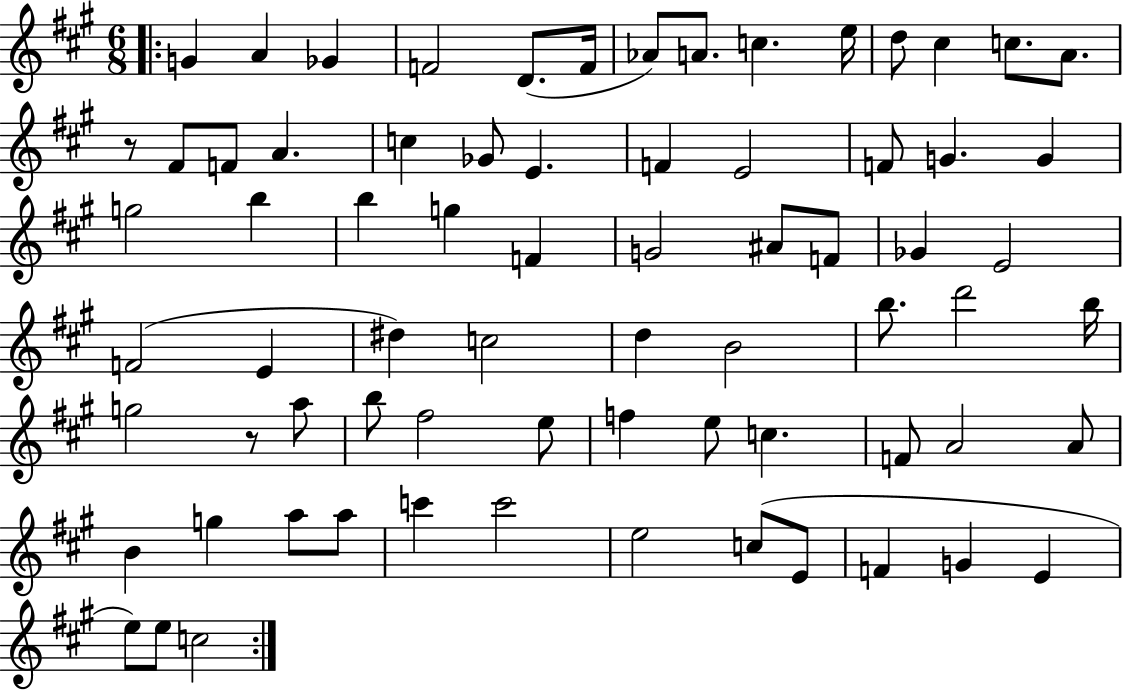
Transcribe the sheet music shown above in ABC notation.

X:1
T:
M:6/8
L:1/8
K:A
|: =G2 A2 _G2 | =F4 (D3/2 =F/2 | _A) =A3/2 =c3 e/2 | d c2 =c3/2 A3/2 |
z F =F A3 | =c2 _G E3 | =F2 E4 | =F =G3 =G2 |
=g4 b2 | b2 =g2 =F2 | =G4 ^A =F | _G2 E4 |
(=F4 E2 | ^d2) =c4 | d2 B4 | b3/2 d'4 b/2 |
=g4 z a | b f4 e | =f2 e =c3 | =F A4 A |
B2 =g2 a a | =c'2 =c'4 | e4 (=c E | =F2 =G2 E2 |
e) e =c4 :|